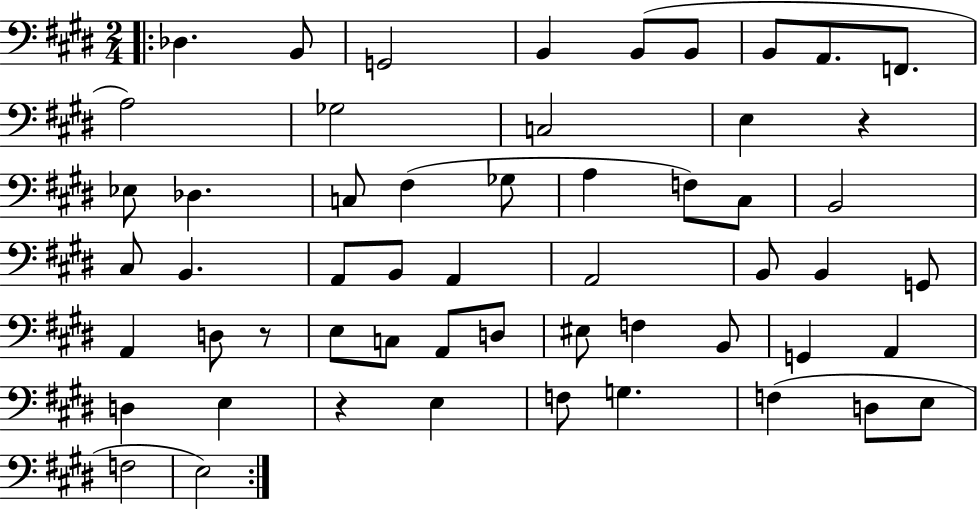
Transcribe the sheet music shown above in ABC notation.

X:1
T:
M:2/4
L:1/8
K:E clef=bass
|: _D,3 B,, | =G,,4 | B,,2 (B,, B,, | B,, A,,3/2 =F,,3/2 |
A,4) | _G,4 | =C,4 | E,2 z2 |
_E, _D,3 | =C, (F,2 _G, | A,2 =F,) C, | B,,4 |
C, B,,3 | A,, B,, A,,2 | A,,4 | B,, B,,2 =G,, |
A,,2 =D, z | E, =C, A,, =D, | ^E, =F,2 B,, | =G,,2 A,,2 |
=D,2 E,2 | z2 E,2 | =F, =G,3 | (=F,2 =D, E, |
=F,4 | E,4) :|